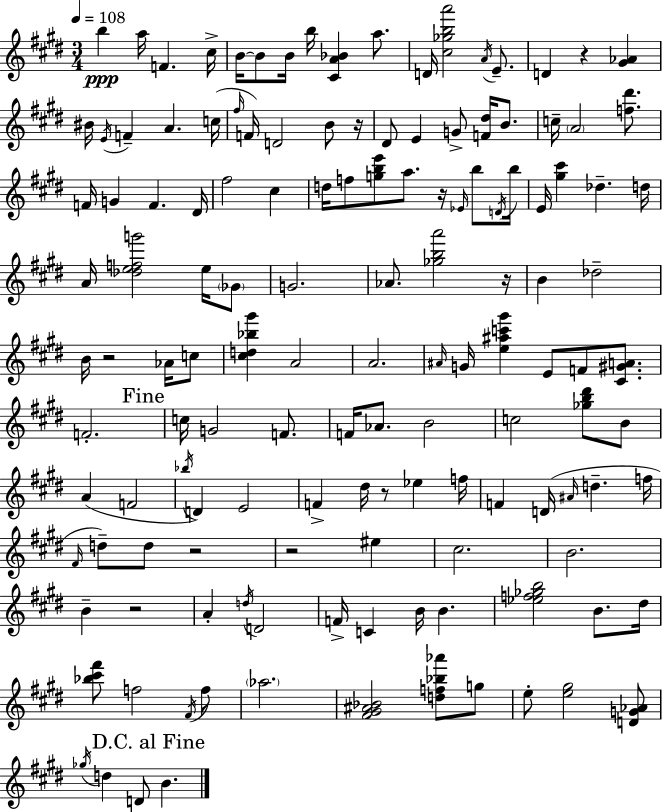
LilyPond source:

{
  \clef treble
  \numericTimeSignature
  \time 3/4
  \key e \major
  \tempo 4 = 108
  b''4\ppp a''16 f'4. cis''16-> | b'16~ b'8 b'16 b''16 <cis' a' bes'>4 a''8. | d'16 <cis'' ges'' b'' a'''>2 \acciaccatura { a'16 } e'8.-- | d'4 r4 <gis' aes'>4 | \break bis'16 \acciaccatura { e'16 } f'4-- a'4. c''16( | \grace { fis''16 } f'16) d'2 b'8 r16 | dis'8 e'4 g'8-> <f' dis''>16 b'8. | c''16-- \parenthesize a'2 <f'' dis'''>8. | \break f'16 g'4 f'4. dis'16 | fis''2 cis''4 | d''16 f''8 <g'' b'' e'''>8 a''8. r16 \grace { ees'16 } b''8 \acciaccatura { d'16 } b''16 | e'16 <gis'' cis'''>4 des''4.-- d''16 | \break a'16 <des'' e'' f'' g'''>2 e''16 \parenthesize ges'8 | g'2. | aes'8. <ges'' b'' a'''>2 r16 | b'4 des''2-- | \break b'16 r2 aes'16 c''8 | <cis'' d'' bes'' gis'''>4 a'2 | a'2. | \grace { ais'16 } g'16 <e'' ais'' c''' gis'''>4 e'8 f'8 <cis' gis' a'>8. | \break f'2.-. | \once \override Score.RehearsalMark.break-visibility = #begin-of-line-invisible \once \override Score.RehearsalMark.self-alignment-X = #RIGHT \mark "Fine" c''16 g'2 f'8. | f'16 aes'8. b'2 | c''2 <ges'' b'' dis'''>8 b'8 | \break a'4( f'2 | \acciaccatura { bes''16 }) d'4 e'2 | f'4-> dis''16 r8 ees''4 f''16 | f'4 d'16( \grace { ais'16 } d''4.-- f''16 | \break \grace { fis'16 } d''8--) d''8 r2 | r2 eis''4 | cis''2. | b'2. | \break b'4-- r2 | a'4-. \acciaccatura { d''16 } d'2 | f'16-> c'4 b'16 b'4. | <ees'' f'' ges'' b''>2 b'8. dis''16 | \break <bes'' cis''' fis'''>8 f''2 \acciaccatura { fis'16 } f''8 | \parenthesize aes''2. | <fis' gis' ais' bes'>2 <d'' f'' bes'' aes'''>8 g''8 | e''8-. <e'' gis''>2 <d' g' aes'>8 | \break \acciaccatura { ges''16 } d''4 d'8 b'4. | \once \override Score.RehearsalMark.break-visibility = #begin-of-line-invisible \once \override Score.RehearsalMark.self-alignment-X = #RIGHT \mark "D.C. al Fine" \bar "|."
}